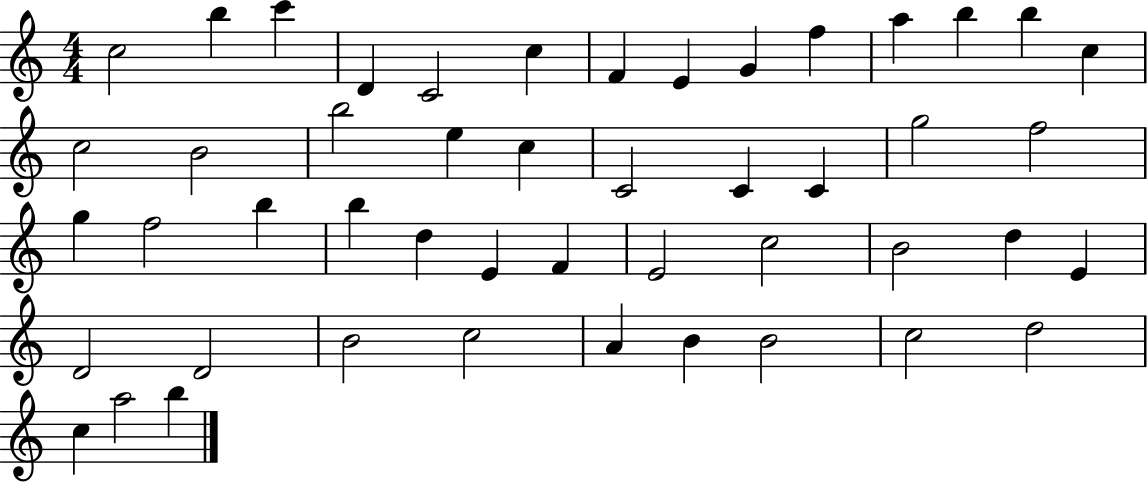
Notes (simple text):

C5/h B5/q C6/q D4/q C4/h C5/q F4/q E4/q G4/q F5/q A5/q B5/q B5/q C5/q C5/h B4/h B5/h E5/q C5/q C4/h C4/q C4/q G5/h F5/h G5/q F5/h B5/q B5/q D5/q E4/q F4/q E4/h C5/h B4/h D5/q E4/q D4/h D4/h B4/h C5/h A4/q B4/q B4/h C5/h D5/h C5/q A5/h B5/q